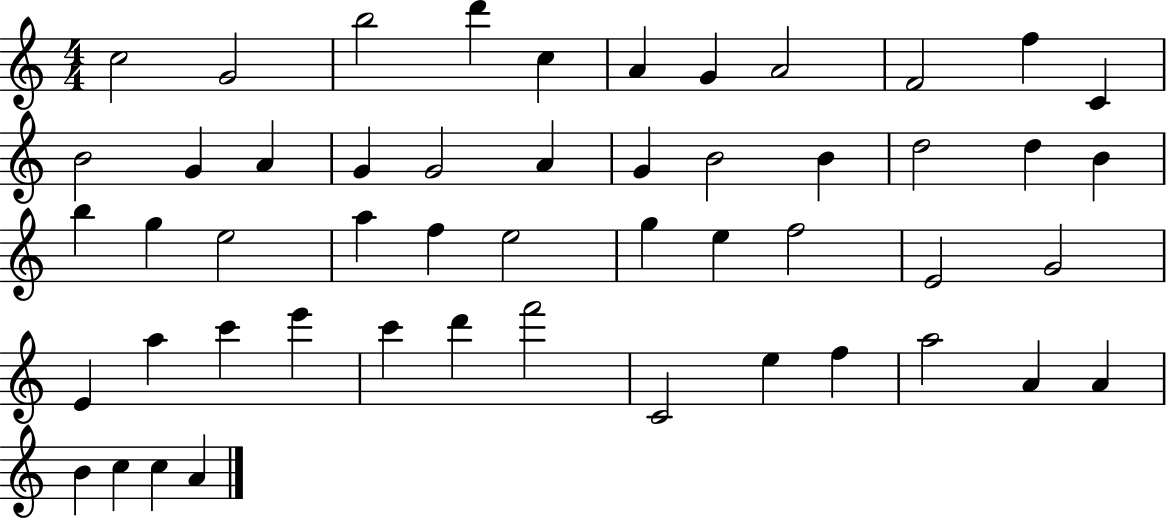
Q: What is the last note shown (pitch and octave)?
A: A4